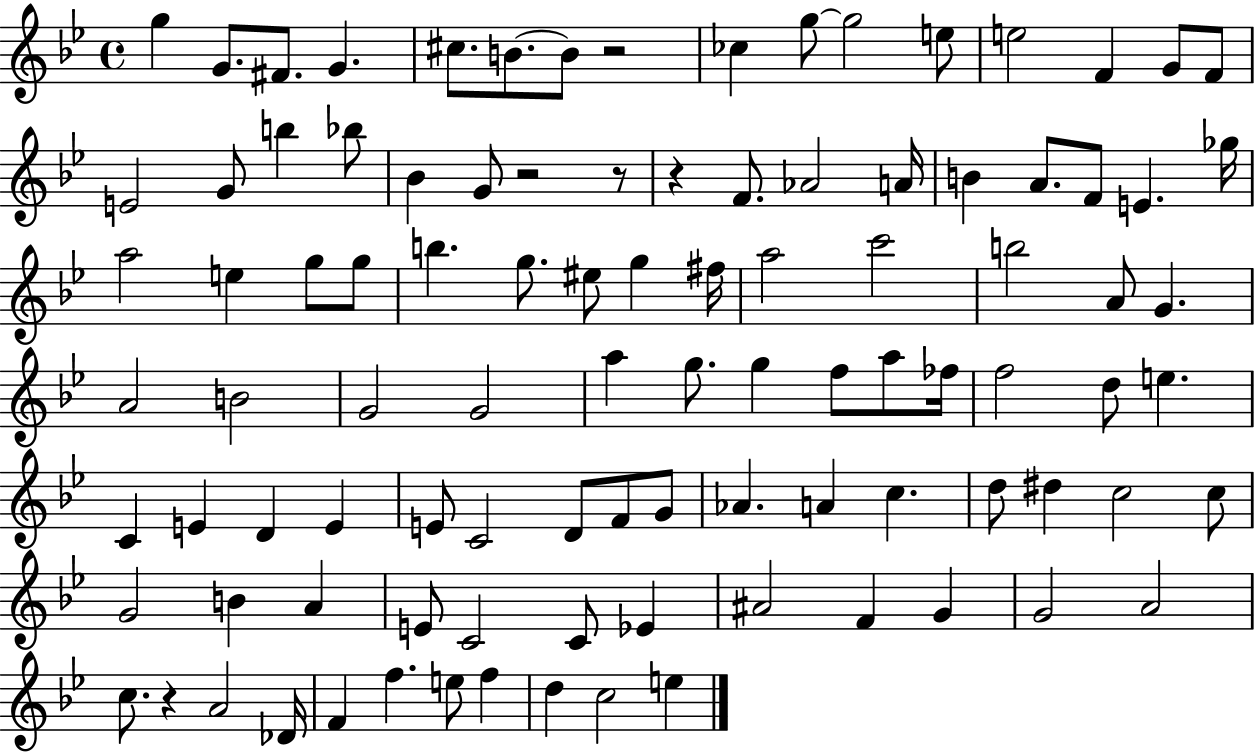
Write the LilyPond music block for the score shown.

{
  \clef treble
  \time 4/4
  \defaultTimeSignature
  \key bes \major
  g''4 g'8. fis'8. g'4. | cis''8. b'8.~ b'8 r2 | ces''4 g''8~ g''2 e''8 | e''2 f'4 g'8 f'8 | \break e'2 g'8 b''4 bes''8 | bes'4 g'8 r2 r8 | r4 f'8. aes'2 a'16 | b'4 a'8. f'8 e'4. ges''16 | \break a''2 e''4 g''8 g''8 | b''4. g''8. eis''8 g''4 fis''16 | a''2 c'''2 | b''2 a'8 g'4. | \break a'2 b'2 | g'2 g'2 | a''4 g''8. g''4 f''8 a''8 fes''16 | f''2 d''8 e''4. | \break c'4 e'4 d'4 e'4 | e'8 c'2 d'8 f'8 g'8 | aes'4. a'4 c''4. | d''8 dis''4 c''2 c''8 | \break g'2 b'4 a'4 | e'8 c'2 c'8 ees'4 | ais'2 f'4 g'4 | g'2 a'2 | \break c''8. r4 a'2 des'16 | f'4 f''4. e''8 f''4 | d''4 c''2 e''4 | \bar "|."
}